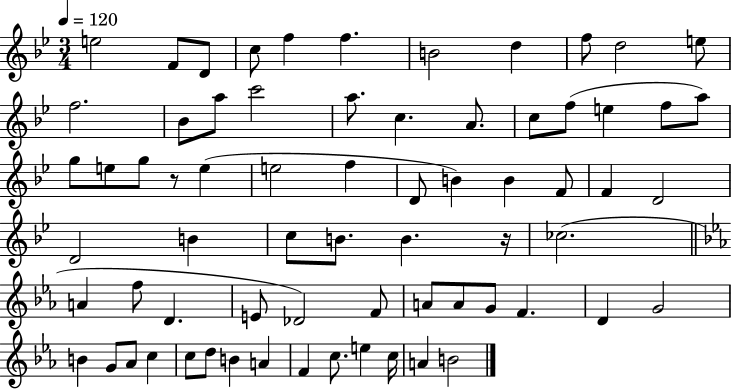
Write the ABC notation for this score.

X:1
T:
M:3/4
L:1/8
Q:1/4=120
K:Bb
=e4 F D | c f2 f3 | =B4 d2 | f d4 =e |
f6 | B a c'4 | a3/2 c3 A3/2 | c (f =e2 f a) |
g =e g z (=e2 | =e4 f2 | D =B2) =B2 F | F2 D4 |
D4 =B2 | c =B3/2 =B3 z/2 | (_c6 ||
K:Eb
=A2 f D3 | =E _D4) F | =A =A G F3 | D2 G4 |
=B2 G A c2 | c d =B2 =A2 | F2 c3/2 =e2 c/2 | =A2 =B4 |]